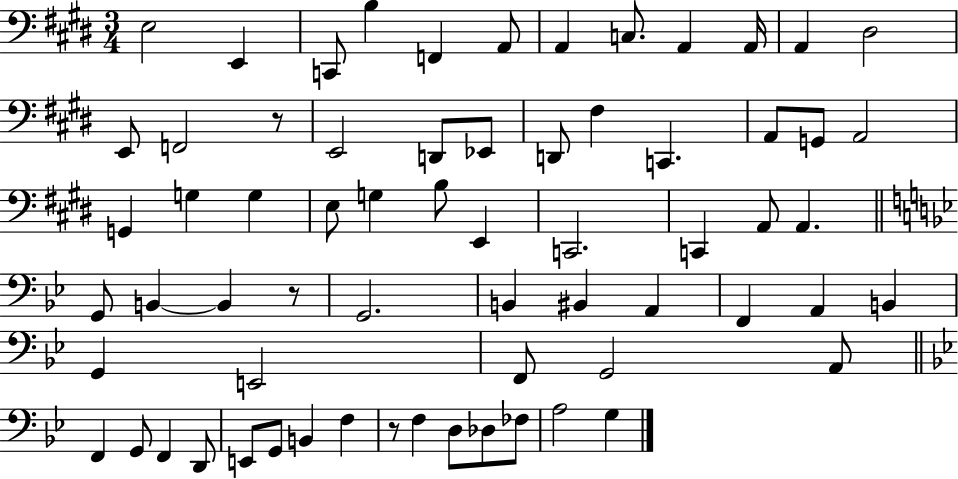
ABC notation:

X:1
T:
M:3/4
L:1/8
K:E clef=bass
E,4 E,,2 | =C,, B,2 =F,,2 A,, | A,,2 =C,3/2 A,,2 A,,/2 | A,,2 D,4 |
E,, =F,,4 z | E,,4 =D,, _E,, | =D,, F,2 =C,,3 | A,, =G,, A,,4 |
=G,,2 =G,2 =G,2 | E, =G,2 B, E,,2 | =C,,6 | =C,,2 A,, A,,3 ||
K:Bb clef=bass
G,, =B,,2- =B,,2 z | G,,6 | =B,,2 ^B,,2 A,,2 | F,,2 A,,2 =B,,2 |
G,,2 =E,,4 | F,, G,,4 A,, ||
K:Gm clef=bass
F,,2 G,, F,,2 D,, | =E,, G,, =B,,2 F,2 | z F,2 D, _D, _F, | A,4 G,2 |]